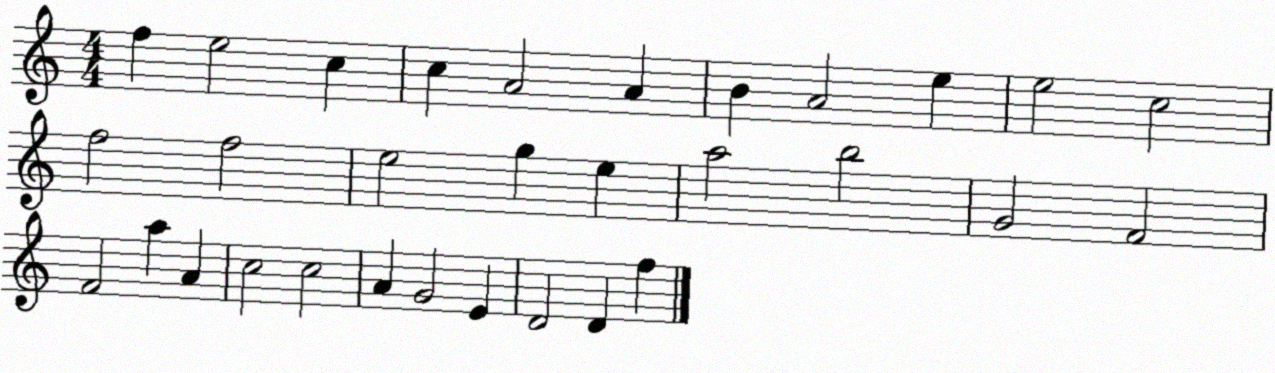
X:1
T:
M:4/4
L:1/8
K:C
f2 e4 c2 | c2 A4 A2 | B2 A4 e2 | e4 c4 |
f4 f4 | e4 g2 e2 | a4 b4 | G4 F4 |
F4 a2 A2 | c4 c4 | A2 G4 E2 | D4 D2 f2 |]